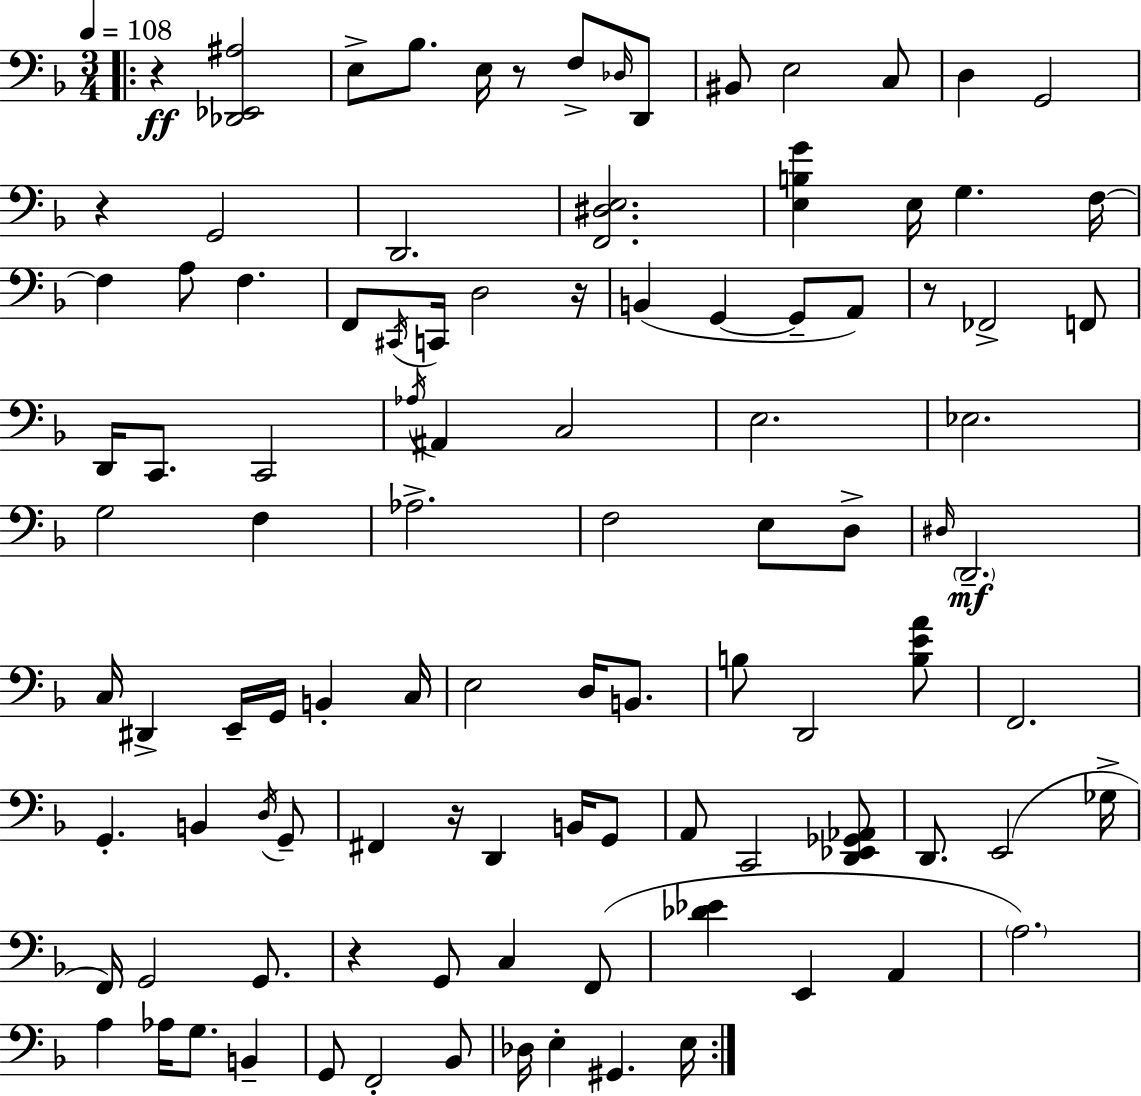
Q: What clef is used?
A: bass